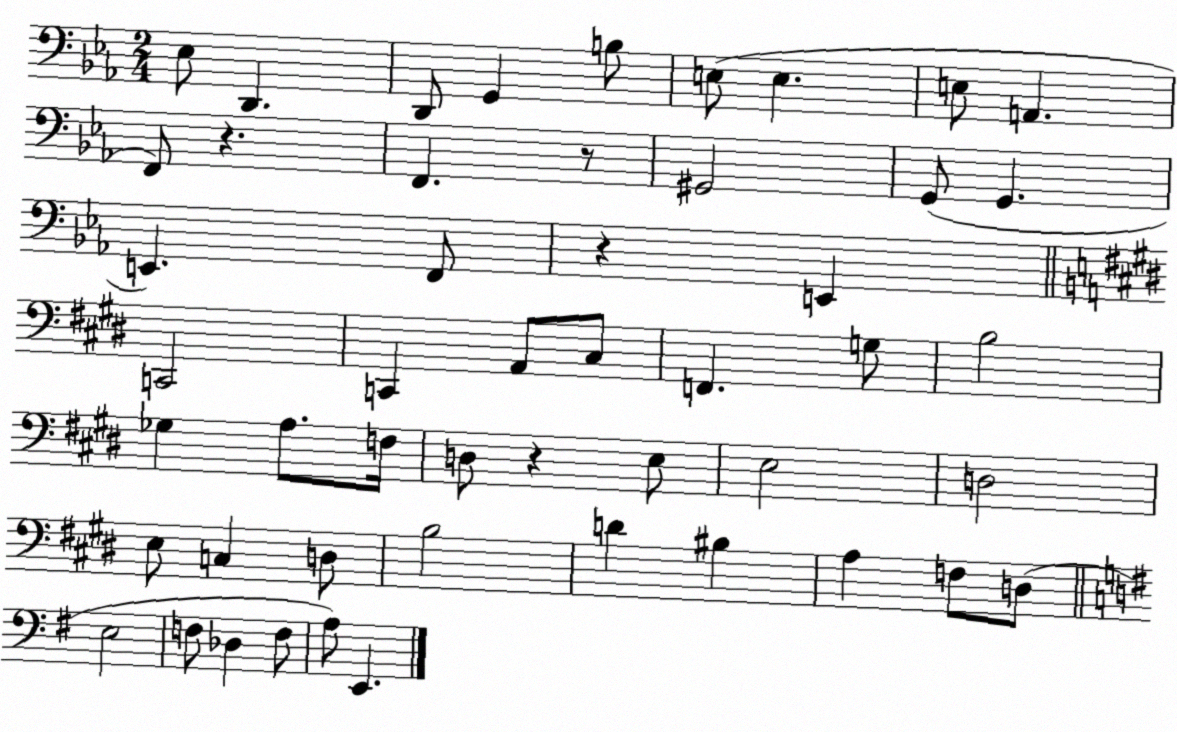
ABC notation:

X:1
T:
M:2/4
L:1/8
K:Eb clef=bass
E, D,,3 | D,, G,,2 =B, | (=E, =E,3 | =E, =A,,3 |
F,,) z3 | F,,3 z | ^G,,4 | (G,, G,,3 |
=E,,3) F,, | z2 =E,,2 ||
K:E clef=bass
=C,,4 | =C,,2 A,, ^C, | =F,,3 =G, | B,4 |
_G,2 A,3/2 =F,/2 | =D, z2 E, | E,4 | =D,4 |
E, =C,2 =D, | B,4 | =D2 ^B,2 | A,2 =F, (=D, ||
K:Em clef=bass
E,4 | =F, _D,2 =F, | A,) E,,3 |]